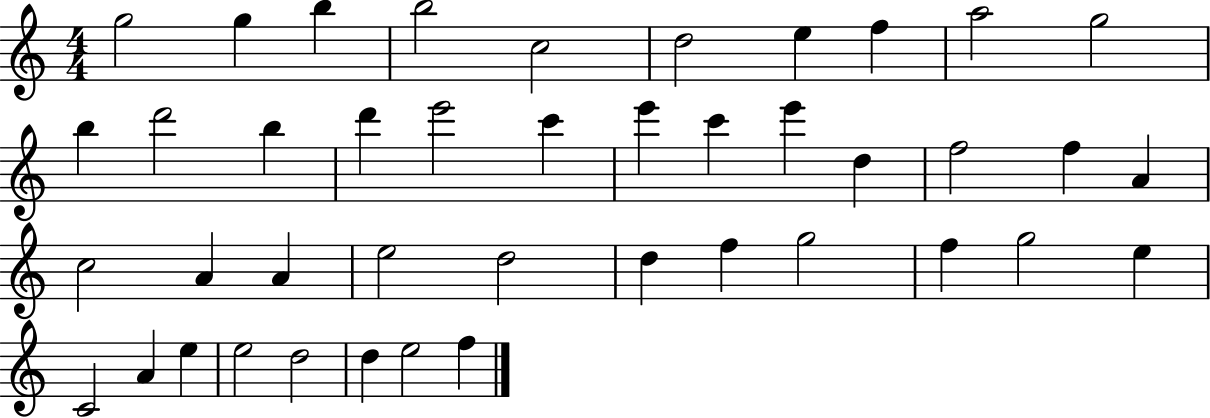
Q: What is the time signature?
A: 4/4